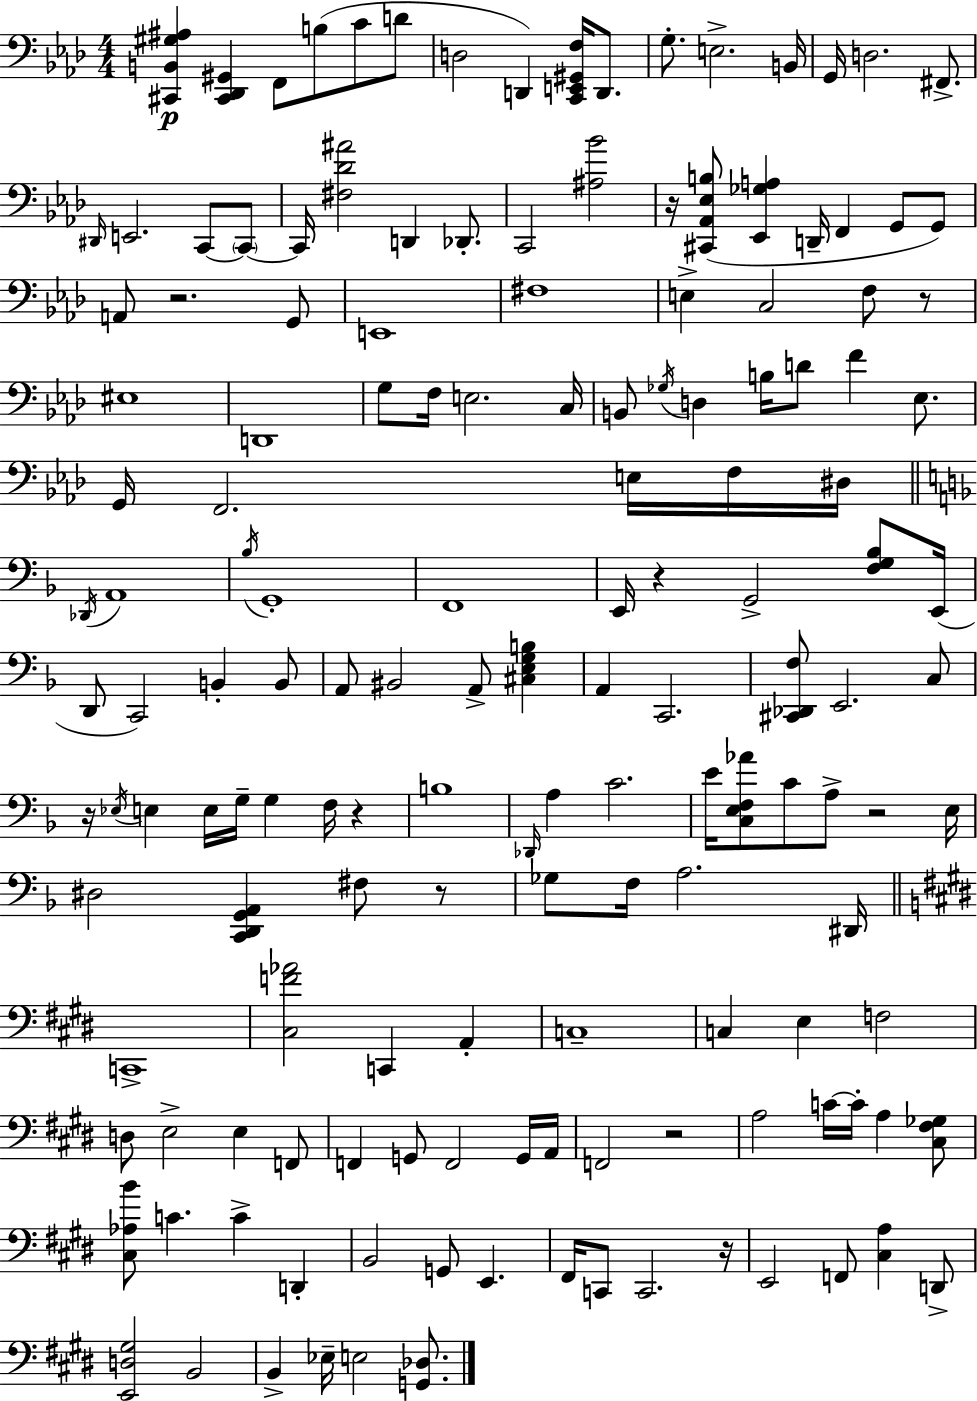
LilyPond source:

{
  \clef bass
  \numericTimeSignature
  \time 4/4
  \key f \minor
  <cis, b, gis ais>4\p <cis, des, gis,>4 f,8 b8( c'8 d'8 | d2 d,4) <c, e, gis, f>16 d,8. | g8.-. e2.-> b,16 | g,16 d2. fis,8.-> | \break \grace { dis,16 } e,2. c,8~ \parenthesize c,8~ | c,16 <fis des' ais'>2 d,4 des,8.-. | c,2 <ais bes'>2 | r16 <cis, aes, ees b>8( <ees, ges a>4 d,16-- f,4 g,8 g,8) | \break a,8 r2. g,8 | e,1 | fis1 | e4-> c2 f8 r8 | \break eis1 | d,1 | g8 f16 e2. c16 | b,8 \acciaccatura { ges16 } d4 b16 d'8 f'4 ees8. | \break g,16 f,2. e16 f16 dis16 | \bar "||" \break \key d \minor \acciaccatura { des,16 } a,1 | \acciaccatura { bes16 } g,1-. | f,1 | e,16 r4 g,2-> <f g bes>8 e,16( | \break d,8 c,2) b,4-. b,8 | a,8 bis,2 a,8-> <cis e g b>4 | a,4 c,2. | <cis, des, f>8 e,2. c8 | \break r16 \acciaccatura { ees16 } e4 e16 g16-- g4 f16 r4 | b1 | \grace { des,16 } a4 c'2. | e'16 <c e f aes'>8 c'8 a8-> r2 e16 | \break dis2 <c, d, g, a,>4 fis8 r8 | ges8 f16 a2. dis,16 | \bar "||" \break \key e \major c,1-> | <cis f' aes'>2 c,4 a,4-. | c1-- | c4 e4 f2 | \break d8 e2-> e4 f,8 | f,4 g,8 f,2 g,16 a,16 | f,2 r2 | a2 c'16~ c'16-. a4 <cis fis ges>8 | \break <cis aes b'>8 c'4. c'4-> d,4-. | b,2 g,8 e,4. | fis,16 c,8 c,2. r16 | e,2 f,8 <cis a>4 d,8-> | \break <e, d gis>2 b,2 | b,4-> ees16-- e2 <g, des>8. | \bar "|."
}